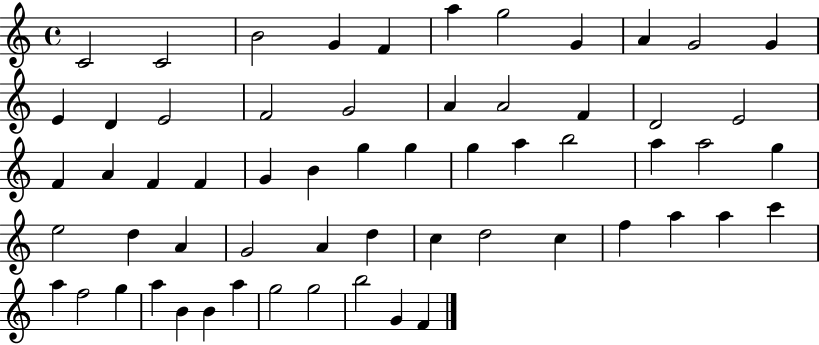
C4/h C4/h B4/h G4/q F4/q A5/q G5/h G4/q A4/q G4/h G4/q E4/q D4/q E4/h F4/h G4/h A4/q A4/h F4/q D4/h E4/h F4/q A4/q F4/q F4/q G4/q B4/q G5/q G5/q G5/q A5/q B5/h A5/q A5/h G5/q E5/h D5/q A4/q G4/h A4/q D5/q C5/q D5/h C5/q F5/q A5/q A5/q C6/q A5/q F5/h G5/q A5/q B4/q B4/q A5/q G5/h G5/h B5/h G4/q F4/q